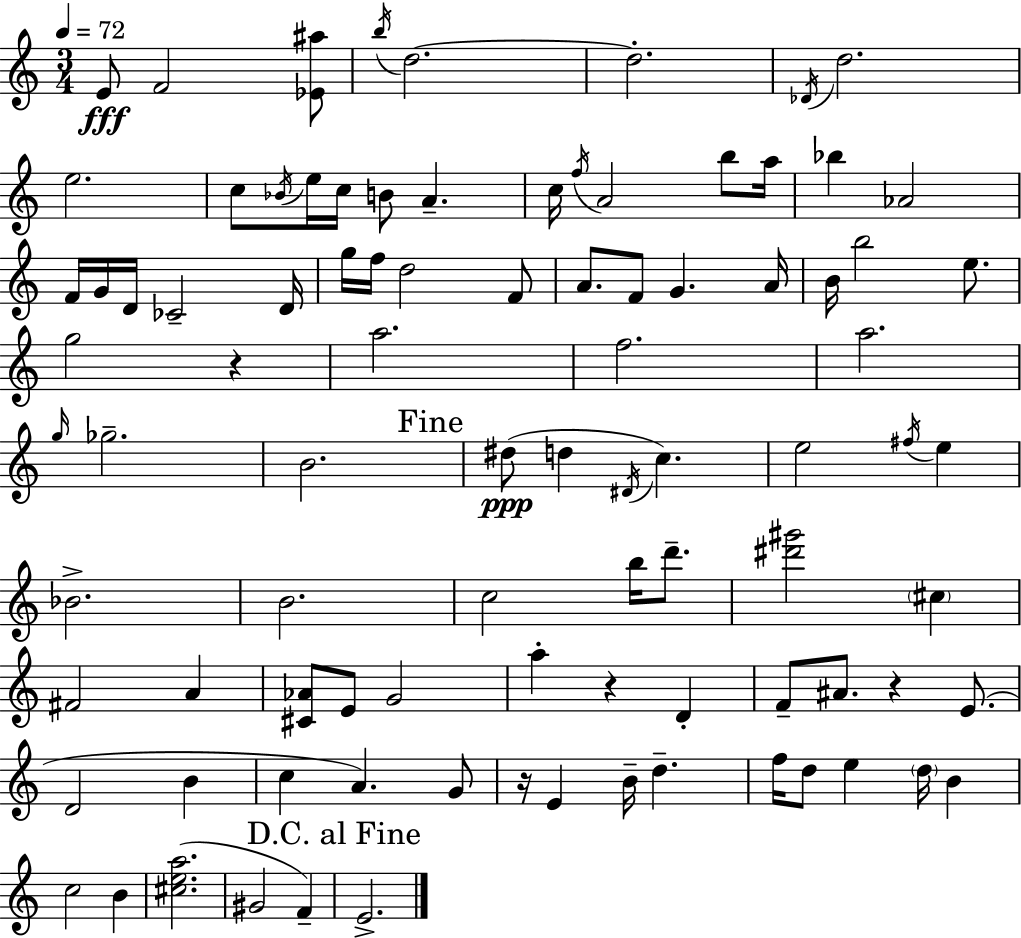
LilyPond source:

{
  \clef treble
  \numericTimeSignature
  \time 3/4
  \key c \major
  \tempo 4 = 72
  e'8\fff f'2 <ees' ais''>8 | \acciaccatura { b''16 } d''2.~ | d''2.-. | \acciaccatura { des'16 } d''2. | \break e''2. | c''8 \acciaccatura { bes'16 } e''16 c''16 b'8 a'4.-- | c''16 \acciaccatura { f''16 } a'2 b''8 a''16 | bes''4 aes'2 | \break f'16 g'16 d'16 ces'2-- d'16 | g''16 f''16 d''2 f'8 | a'8. f'8 g'4. a'16 | b'16 b''2 e''8. | \break g''2 r4 | a''2. | f''2. | a''2. | \break \grace { g''16 } ges''2.-- | b'2. | \once \override Score.RehearsalMark.break-visibility = #begin-of-line-invisible \once \override Score.RehearsalMark.self-alignment-X = #RIGHT \mark "Fine" dis''8(\ppp d''4 \acciaccatura { dis'16 } c''4.) | e''2 \acciaccatura { fis''16 } e''4 | \break bes'2.-> | b'2. | c''2 b''16 d'''8.-- | <dis''' gis'''>2 \parenthesize cis''4 | \break fis'2 a'4 | <cis' aes'>8 e'8 g'2 | a''4-. r4 d'4-. | f'8-- ais'8. r4 e'8.( | \break d'2 b'4 | c''4 a'4.) g'8 | r16 e'4 b'16-- d''4.-- | f''16 d''8 e''4 \parenthesize d''16 b'4 | \break c''2 b'4 | <cis'' e'' a''>2.( | gis'2 f'4--) | e'2.-> | \break \once \override Score.RehearsalMark.break-visibility = #begin-of-line-invisible \once \override Score.RehearsalMark.self-alignment-X = #RIGHT \mark "D.C. al Fine" \bar "|."
}